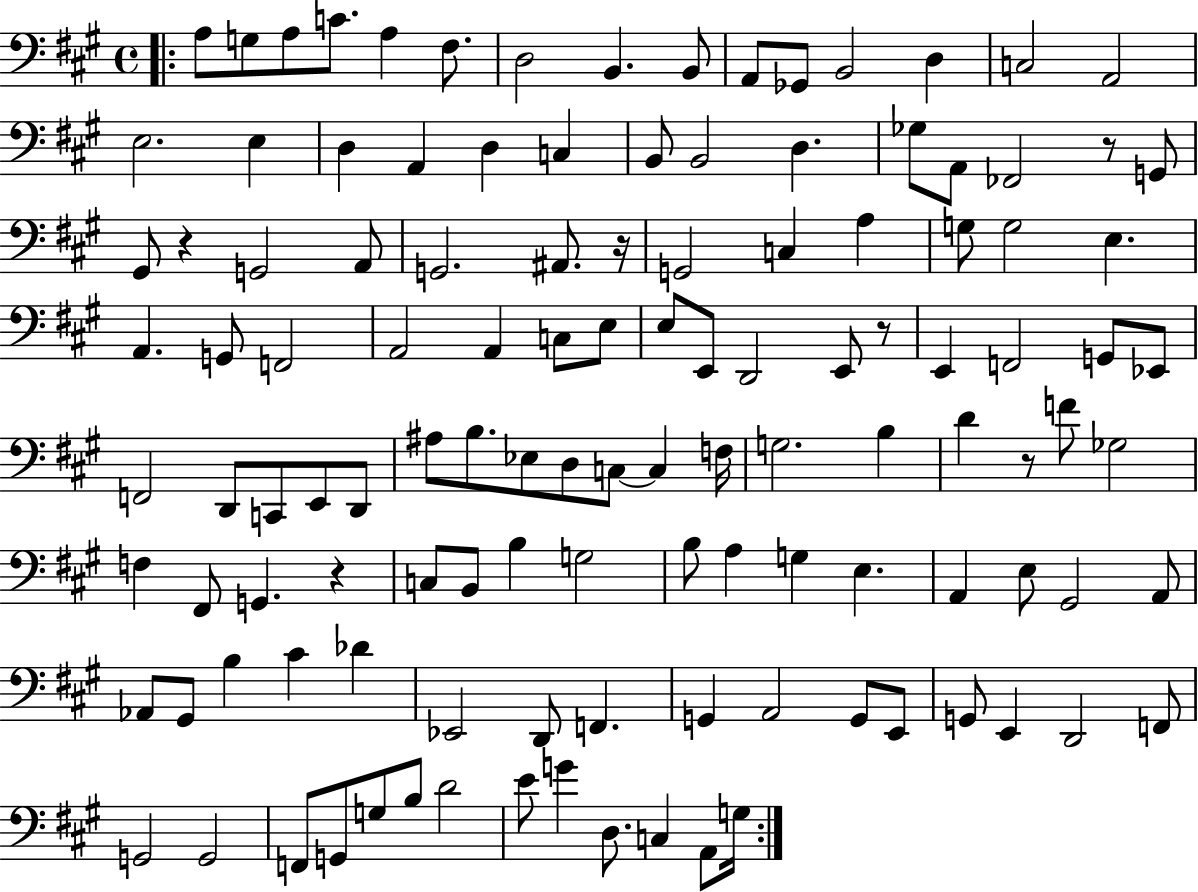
{
  \clef bass
  \time 4/4
  \defaultTimeSignature
  \key a \major
  \repeat volta 2 { \bar ".|:" a8 g8 a8 c'8. a4 fis8. | d2 b,4. b,8 | a,8 ges,8 b,2 d4 | c2 a,2 | \break e2. e4 | d4 a,4 d4 c4 | b,8 b,2 d4. | ges8 a,8 fes,2 r8 g,8 | \break gis,8 r4 g,2 a,8 | g,2. ais,8. r16 | g,2 c4 a4 | g8 g2 e4. | \break a,4. g,8 f,2 | a,2 a,4 c8 e8 | e8 e,8 d,2 e,8 r8 | e,4 f,2 g,8 ees,8 | \break f,2 d,8 c,8 e,8 d,8 | ais8 b8. ees8 d8 c8~ c4 f16 | g2. b4 | d'4 r8 f'8 ges2 | \break f4 fis,8 g,4. r4 | c8 b,8 b4 g2 | b8 a4 g4 e4. | a,4 e8 gis,2 a,8 | \break aes,8 gis,8 b4 cis'4 des'4 | ees,2 d,8 f,4. | g,4 a,2 g,8 e,8 | g,8 e,4 d,2 f,8 | \break g,2 g,2 | f,8 g,8 g8 b8 d'2 | e'8 g'4 d8. c4 a,8 g16 | }
}